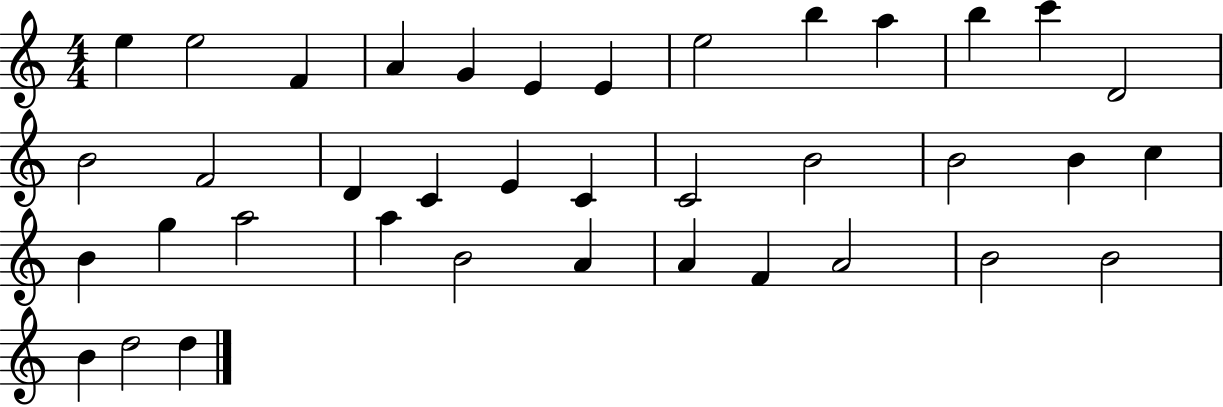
{
  \clef treble
  \numericTimeSignature
  \time 4/4
  \key c \major
  e''4 e''2 f'4 | a'4 g'4 e'4 e'4 | e''2 b''4 a''4 | b''4 c'''4 d'2 | \break b'2 f'2 | d'4 c'4 e'4 c'4 | c'2 b'2 | b'2 b'4 c''4 | \break b'4 g''4 a''2 | a''4 b'2 a'4 | a'4 f'4 a'2 | b'2 b'2 | \break b'4 d''2 d''4 | \bar "|."
}